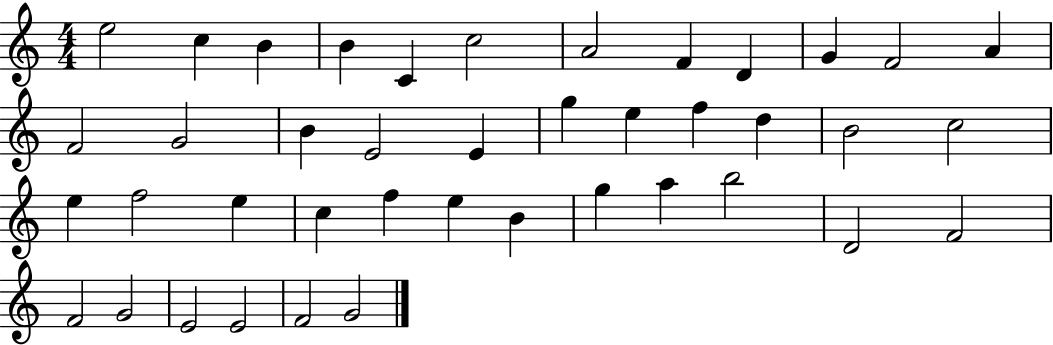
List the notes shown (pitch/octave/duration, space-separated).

E5/h C5/q B4/q B4/q C4/q C5/h A4/h F4/q D4/q G4/q F4/h A4/q F4/h G4/h B4/q E4/h E4/q G5/q E5/q F5/q D5/q B4/h C5/h E5/q F5/h E5/q C5/q F5/q E5/q B4/q G5/q A5/q B5/h D4/h F4/h F4/h G4/h E4/h E4/h F4/h G4/h